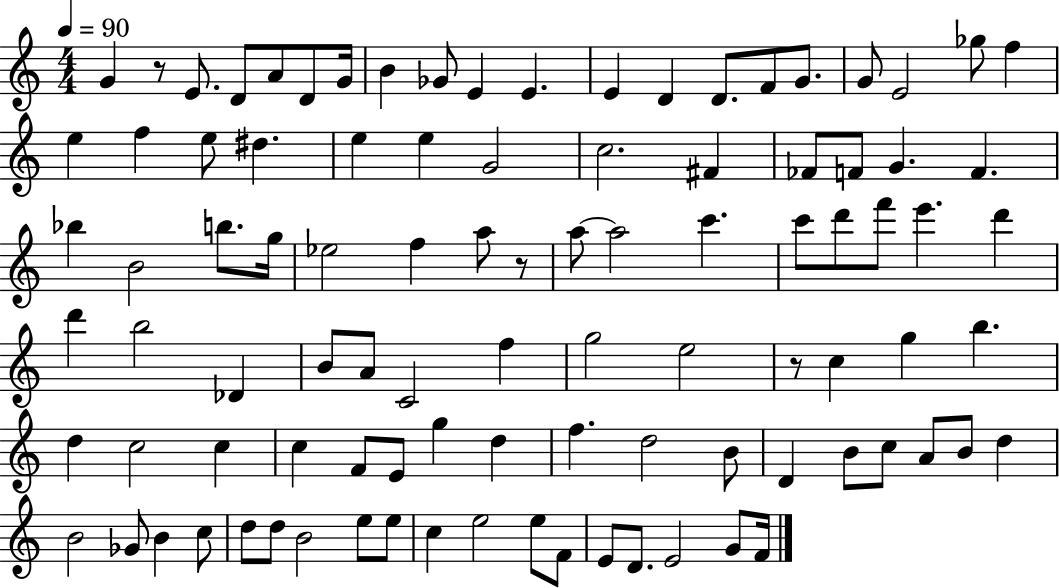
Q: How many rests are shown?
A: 3